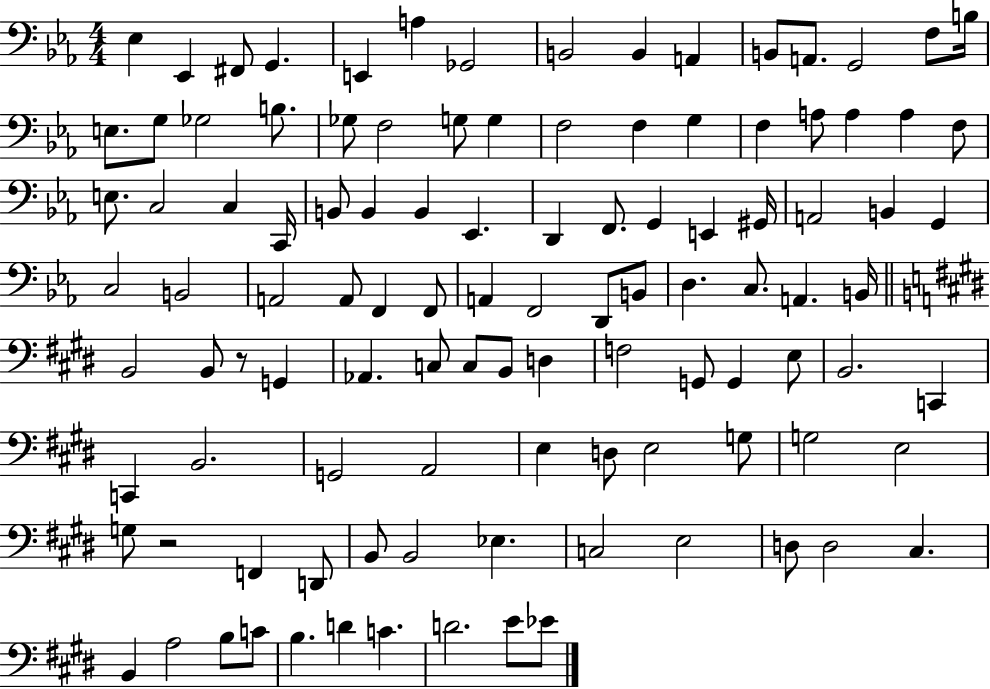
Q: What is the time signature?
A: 4/4